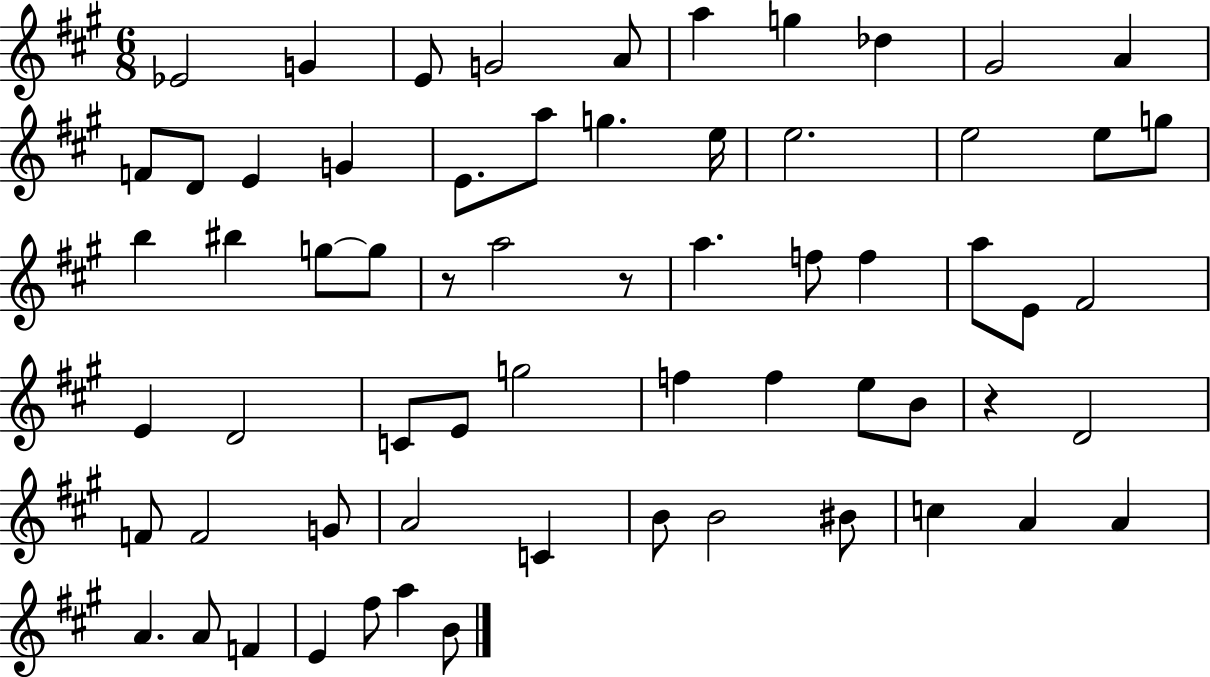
X:1
T:
M:6/8
L:1/8
K:A
_E4 =G2 | E =G4 A | a2 =g2 _d2 | G4 A2 |
=F D E2 =G2 | E3/2 a =g3 e/2 | e6 | e4 e =g |
b2 ^b2 =g- =g | z a4 z | a3 =f =f2 | a E F4 |
E2 D4 | =C E =g4 | =f2 =f2 e B | z2 D4 |
=F =F4 =G | A4 =C2 | B B4 ^B | =c2 A2 A2 |
A3 A =F2 | E2 f a2 B |]